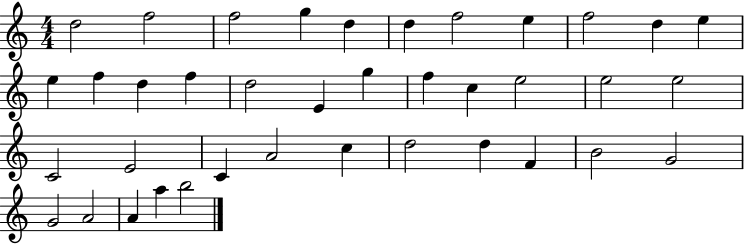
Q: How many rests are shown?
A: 0